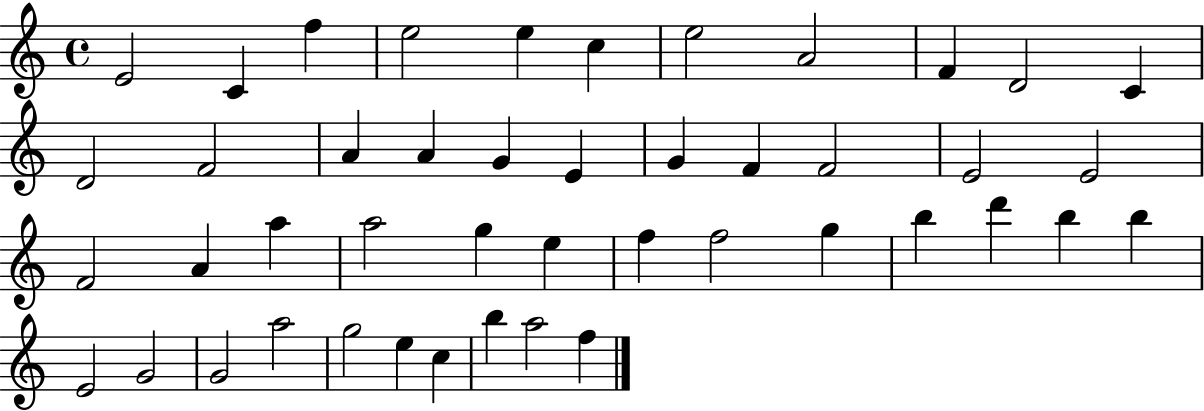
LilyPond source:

{
  \clef treble
  \time 4/4
  \defaultTimeSignature
  \key c \major
  e'2 c'4 f''4 | e''2 e''4 c''4 | e''2 a'2 | f'4 d'2 c'4 | \break d'2 f'2 | a'4 a'4 g'4 e'4 | g'4 f'4 f'2 | e'2 e'2 | \break f'2 a'4 a''4 | a''2 g''4 e''4 | f''4 f''2 g''4 | b''4 d'''4 b''4 b''4 | \break e'2 g'2 | g'2 a''2 | g''2 e''4 c''4 | b''4 a''2 f''4 | \break \bar "|."
}